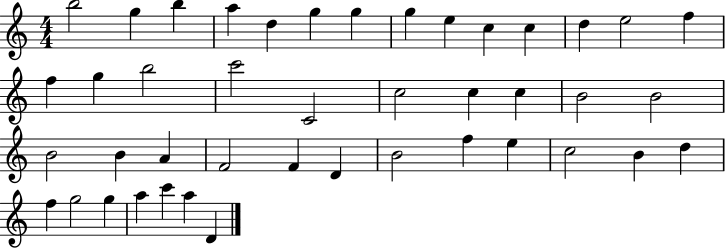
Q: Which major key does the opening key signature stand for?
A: C major